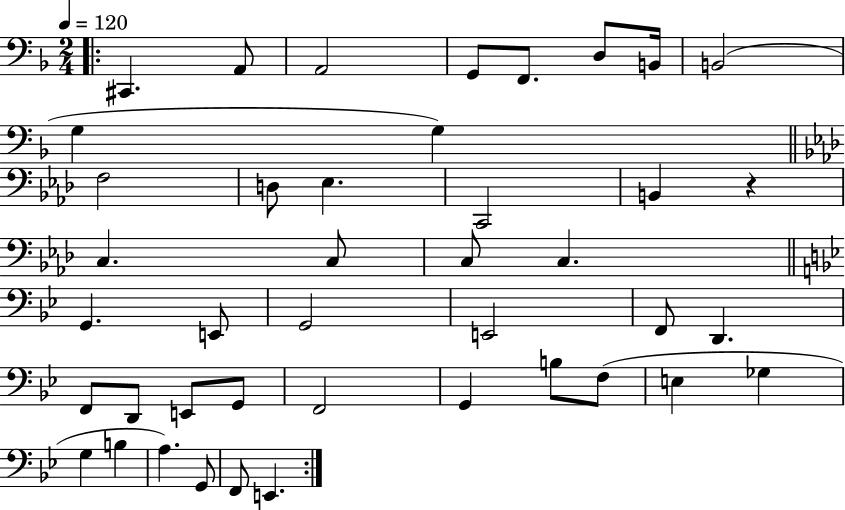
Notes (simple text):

C#2/q. A2/e A2/h G2/e F2/e. D3/e B2/s B2/h G3/q G3/q F3/h D3/e Eb3/q. C2/h B2/q R/q C3/q. C3/e C3/e C3/q. G2/q. E2/e G2/h E2/h F2/e D2/q. F2/e D2/e E2/e G2/e F2/h G2/q B3/e F3/e E3/q Gb3/q G3/q B3/q A3/q. G2/e F2/e E2/q.